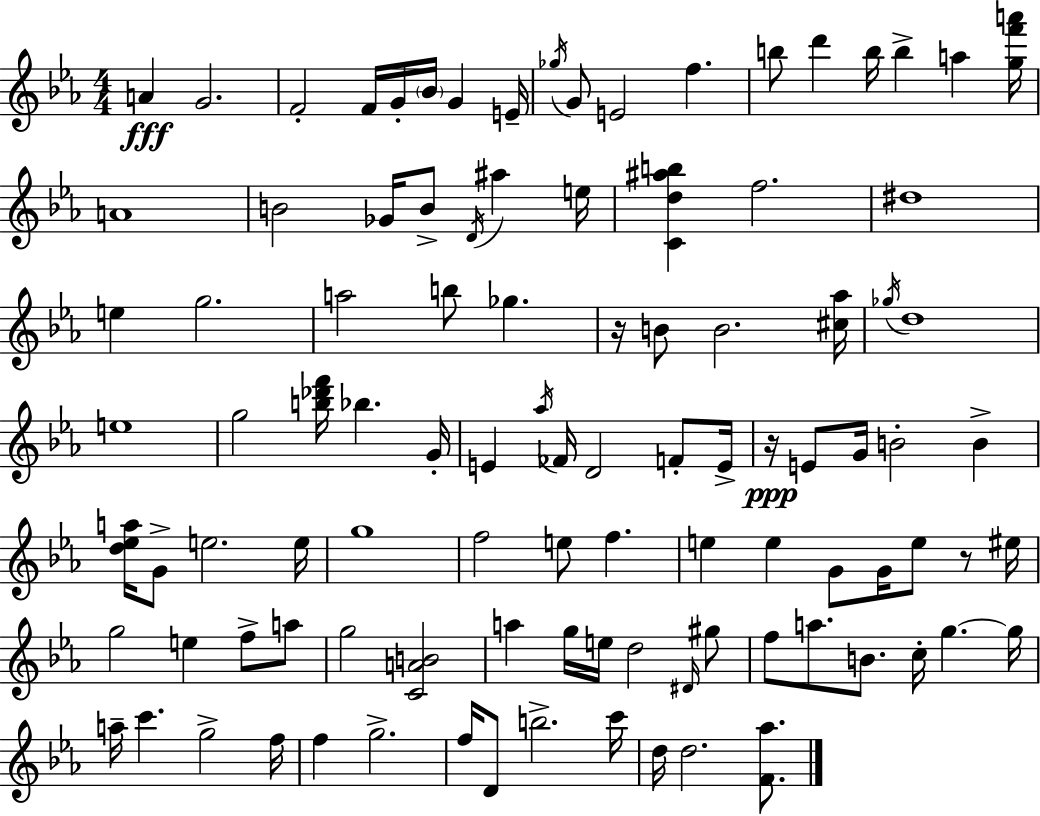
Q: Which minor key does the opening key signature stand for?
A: C minor